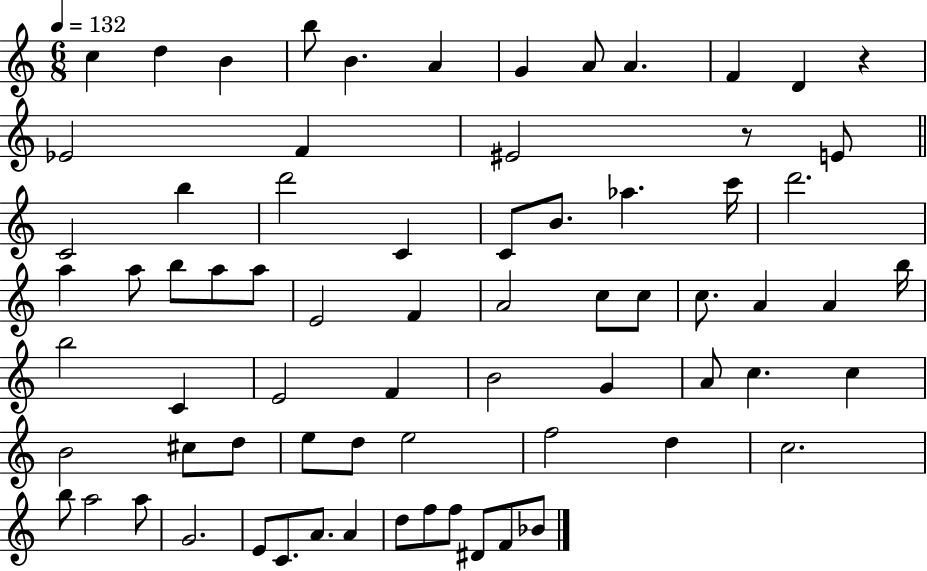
C5/q D5/q B4/q B5/e B4/q. A4/q G4/q A4/e A4/q. F4/q D4/q R/q Eb4/h F4/q E#4/h R/e E4/e C4/h B5/q D6/h C4/q C4/e B4/e. Ab5/q. C6/s D6/h. A5/q A5/e B5/e A5/e A5/e E4/h F4/q A4/h C5/e C5/e C5/e. A4/q A4/q B5/s B5/h C4/q E4/h F4/q B4/h G4/q A4/e C5/q. C5/q B4/h C#5/e D5/e E5/e D5/e E5/h F5/h D5/q C5/h. B5/e A5/h A5/e G4/h. E4/e C4/e. A4/e. A4/q D5/e F5/e F5/e D#4/e F4/e Bb4/e